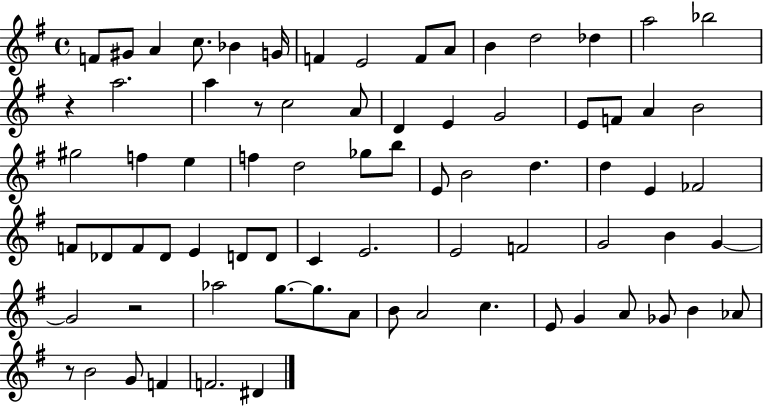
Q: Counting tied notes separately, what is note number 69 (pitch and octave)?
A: G4